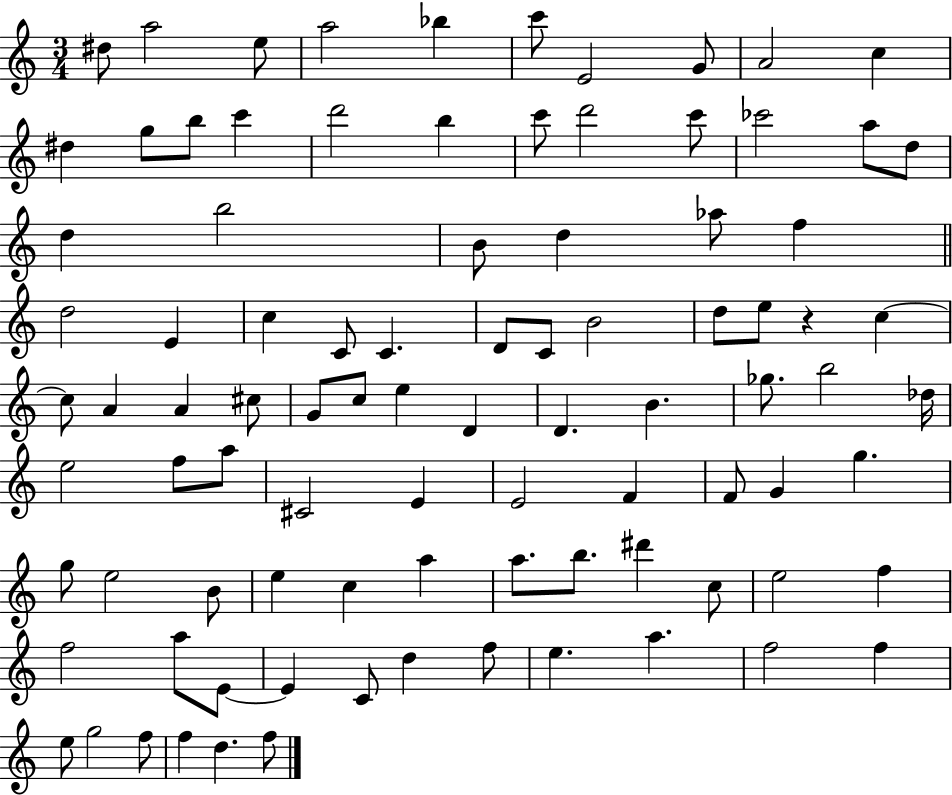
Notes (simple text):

D#5/e A5/h E5/e A5/h Bb5/q C6/e E4/h G4/e A4/h C5/q D#5/q G5/e B5/e C6/q D6/h B5/q C6/e D6/h C6/e Cb6/h A5/e D5/e D5/q B5/h B4/e D5/q Ab5/e F5/q D5/h E4/q C5/q C4/e C4/q. D4/e C4/e B4/h D5/e E5/e R/q C5/q C5/e A4/q A4/q C#5/e G4/e C5/e E5/q D4/q D4/q. B4/q. Gb5/e. B5/h Db5/s E5/h F5/e A5/e C#4/h E4/q E4/h F4/q F4/e G4/q G5/q. G5/e E5/h B4/e E5/q C5/q A5/q A5/e. B5/e. D#6/q C5/e E5/h F5/q F5/h A5/e E4/e E4/q C4/e D5/q F5/e E5/q. A5/q. F5/h F5/q E5/e G5/h F5/e F5/q D5/q. F5/e